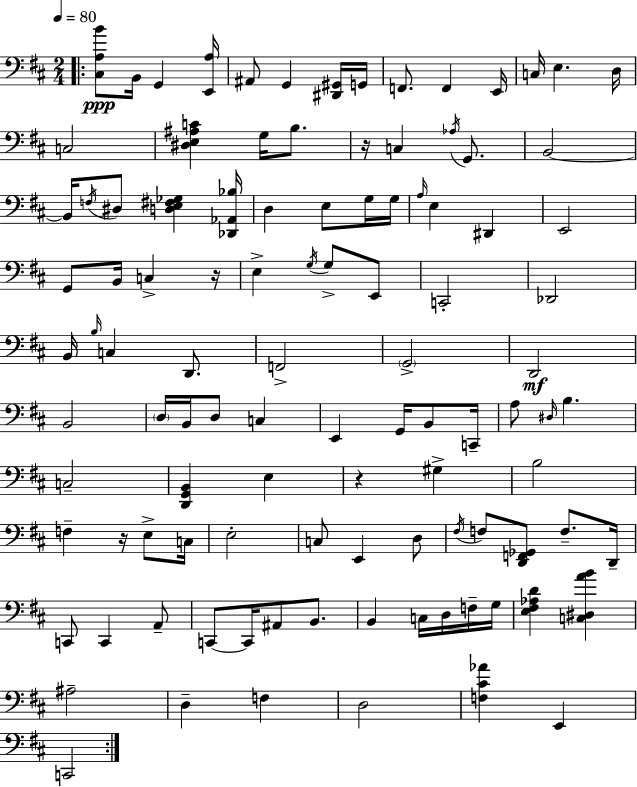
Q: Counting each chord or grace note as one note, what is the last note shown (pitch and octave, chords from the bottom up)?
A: C2